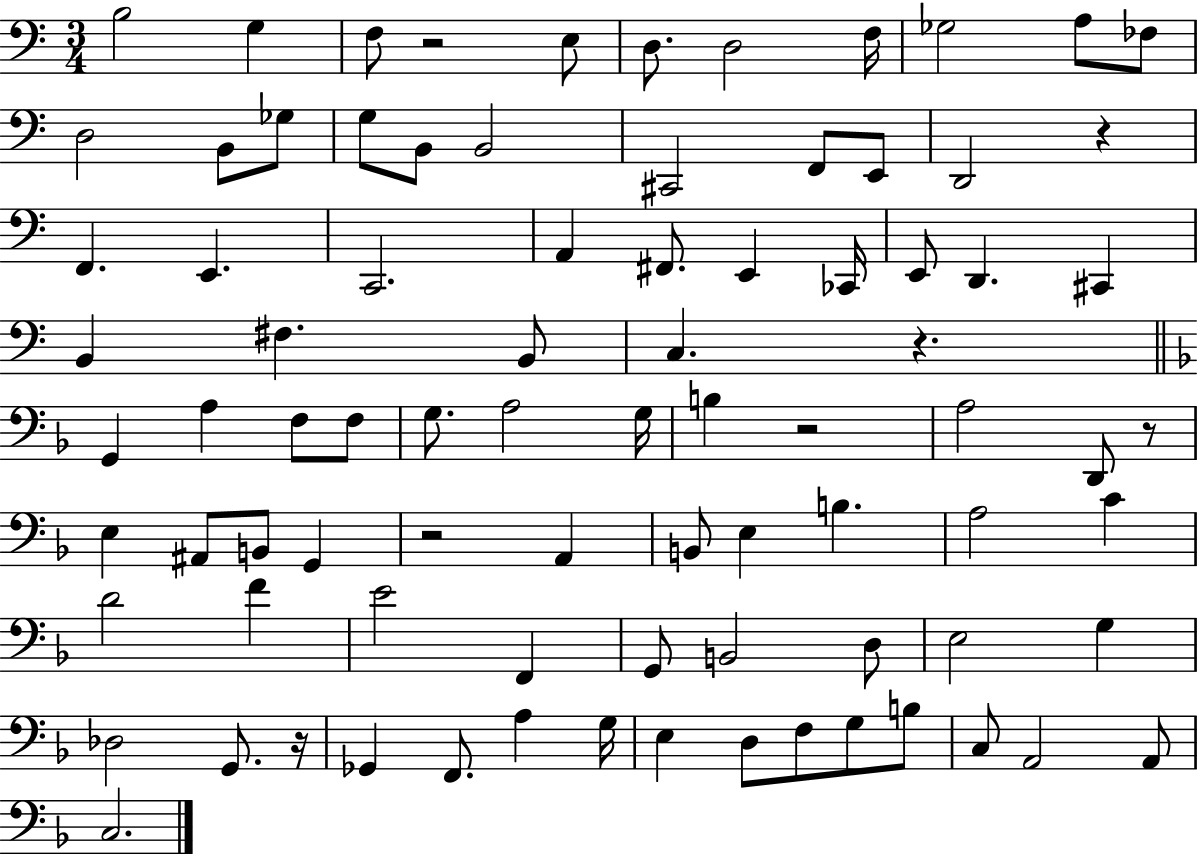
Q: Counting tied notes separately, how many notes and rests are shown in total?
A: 85